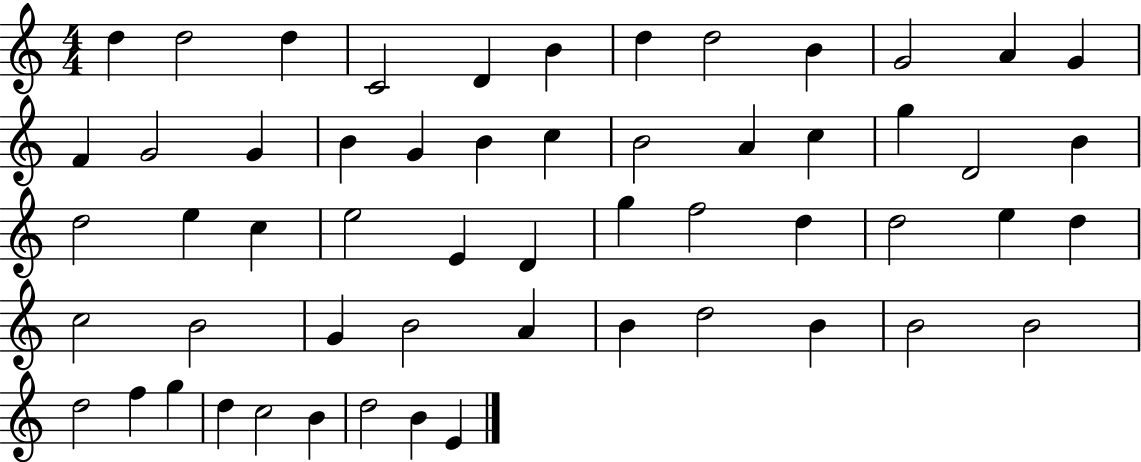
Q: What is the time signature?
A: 4/4